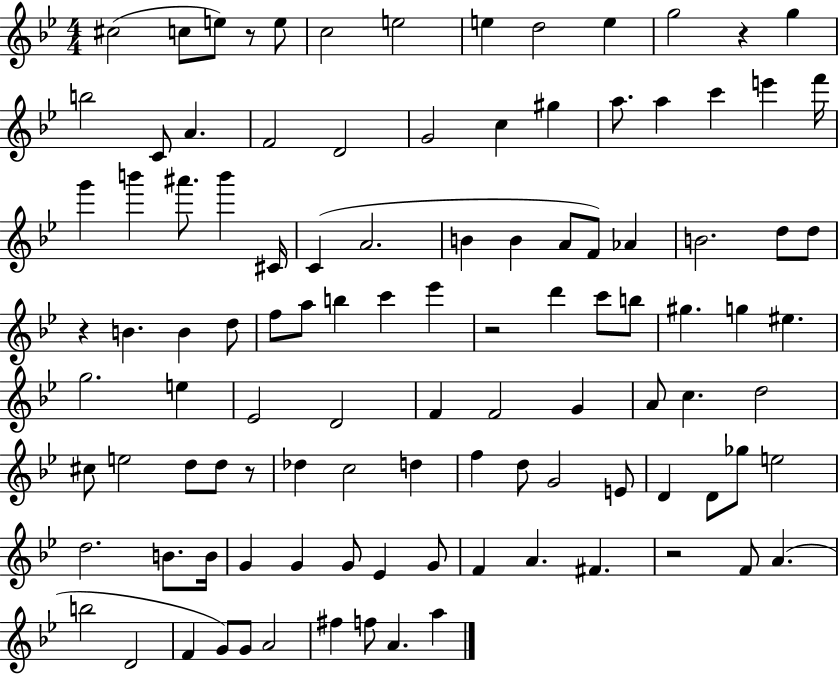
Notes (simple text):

C#5/h C5/e E5/e R/e E5/e C5/h E5/h E5/q D5/h E5/q G5/h R/q G5/q B5/h C4/e A4/q. F4/h D4/h G4/h C5/q G#5/q A5/e. A5/q C6/q E6/q F6/s G6/q B6/q A#6/e. B6/q C#4/s C4/q A4/h. B4/q B4/q A4/e F4/e Ab4/q B4/h. D5/e D5/e R/q B4/q. B4/q D5/e F5/e A5/e B5/q C6/q Eb6/q R/h D6/q C6/e B5/e G#5/q. G5/q E#5/q. G5/h. E5/q Eb4/h D4/h F4/q F4/h G4/q A4/e C5/q. D5/h C#5/e E5/h D5/e D5/e R/e Db5/q C5/h D5/q F5/q D5/e G4/h E4/e D4/q D4/e Gb5/e E5/h D5/h. B4/e. B4/s G4/q G4/q G4/e Eb4/q G4/e F4/q A4/q. F#4/q. R/h F4/e A4/q. B5/h D4/h F4/q G4/e G4/e A4/h F#5/q F5/e A4/q. A5/q